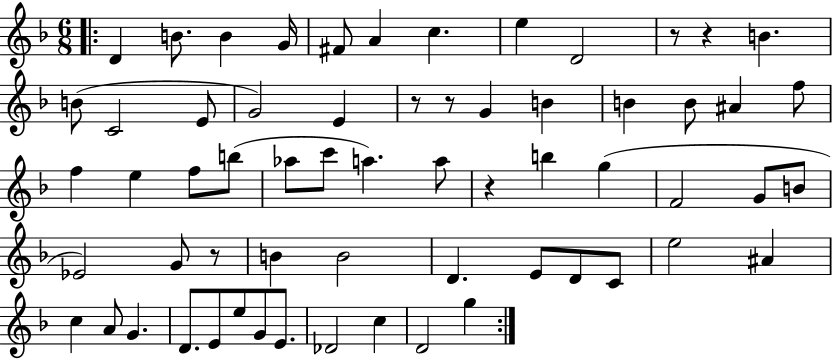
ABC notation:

X:1
T:
M:6/8
L:1/8
K:F
|: D2 =B3/2 =B2 G/2 | ^F A2 c3 | e2 D4 | z z2 =B3 |
(=B C4 E | G4) E2 | z z G2 =B2 | =B2 =B ^A2 f |
f2 e2 f (=b | _a c' =a3) =a | z2 =b2 (g2 | F4 G =B |
_E4) G z | =B2 =B4 | D3 E D C | e4 ^A2 |
c2 A G3 | D3/2 E e G E3/2 | _D4 c2 | D4 g2 :|